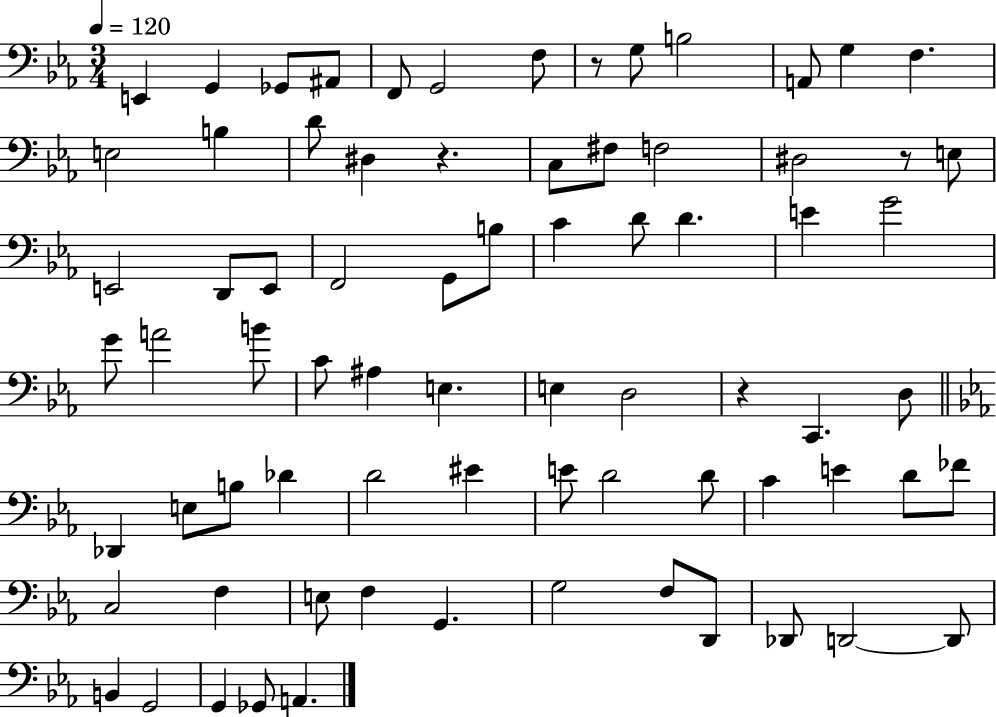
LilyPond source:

{
  \clef bass
  \numericTimeSignature
  \time 3/4
  \key ees \major
  \tempo 4 = 120
  e,4 g,4 ges,8 ais,8 | f,8 g,2 f8 | r8 g8 b2 | a,8 g4 f4. | \break e2 b4 | d'8 dis4 r4. | c8 fis8 f2 | dis2 r8 e8 | \break e,2 d,8 e,8 | f,2 g,8 b8 | c'4 d'8 d'4. | e'4 g'2 | \break g'8 a'2 b'8 | c'8 ais4 e4. | e4 d2 | r4 c,4. d8 | \break \bar "||" \break \key ees \major des,4 e8 b8 des'4 | d'2 eis'4 | e'8 d'2 d'8 | c'4 e'4 d'8 fes'8 | \break c2 f4 | e8 f4 g,4. | g2 f8 d,8 | des,8 d,2~ d,8 | \break b,4 g,2 | g,4 ges,8 a,4. | \bar "|."
}